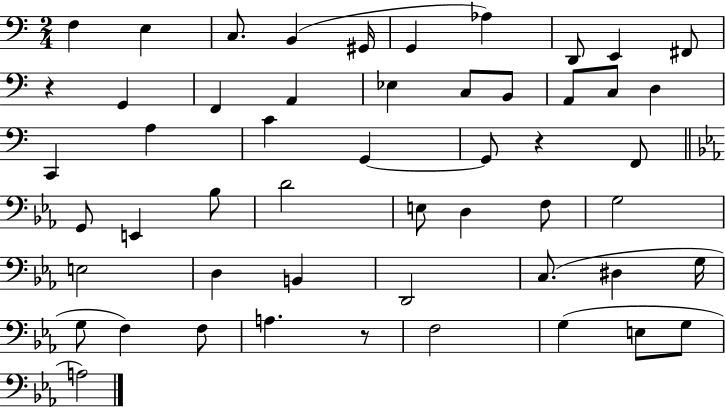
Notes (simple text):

F3/q E3/q C3/e. B2/q G#2/s G2/q Ab3/q D2/e E2/q F#2/e R/q G2/q F2/q A2/q Eb3/q C3/e B2/e A2/e C3/e D3/q C2/q A3/q C4/q G2/q G2/e R/q F2/e G2/e E2/q Bb3/e D4/h E3/e D3/q F3/e G3/h E3/h D3/q B2/q D2/h C3/e. D#3/q G3/s G3/e F3/q F3/e A3/q. R/e F3/h G3/q E3/e G3/e A3/h